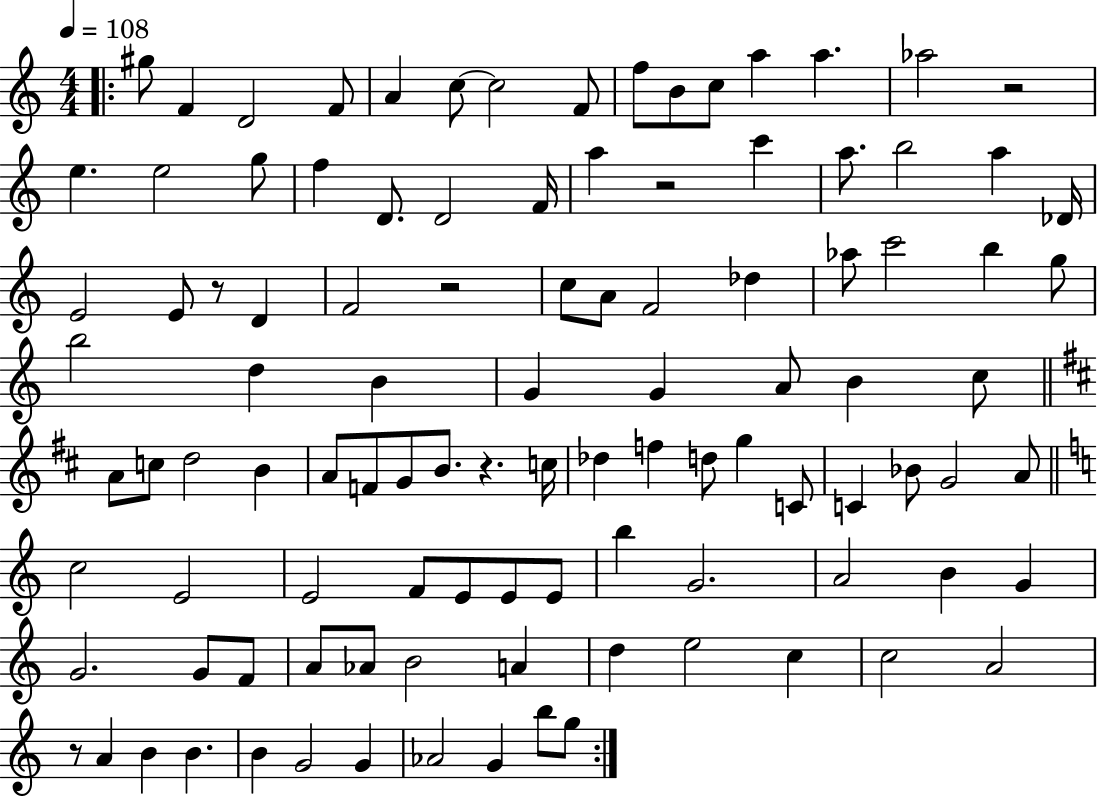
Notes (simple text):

G#5/e F4/q D4/h F4/e A4/q C5/e C5/h F4/e F5/e B4/e C5/e A5/q A5/q. Ab5/h R/h E5/q. E5/h G5/e F5/q D4/e. D4/h F4/s A5/q R/h C6/q A5/e. B5/h A5/q Db4/s E4/h E4/e R/e D4/q F4/h R/h C5/e A4/e F4/h Db5/q Ab5/e C6/h B5/q G5/e B5/h D5/q B4/q G4/q G4/q A4/e B4/q C5/e A4/e C5/e D5/h B4/q A4/e F4/e G4/e B4/e. R/q. C5/s Db5/q F5/q D5/e G5/q C4/e C4/q Bb4/e G4/h A4/e C5/h E4/h E4/h F4/e E4/e E4/e E4/e B5/q G4/h. A4/h B4/q G4/q G4/h. G4/e F4/e A4/e Ab4/e B4/h A4/q D5/q E5/h C5/q C5/h A4/h R/e A4/q B4/q B4/q. B4/q G4/h G4/q Ab4/h G4/q B5/e G5/e